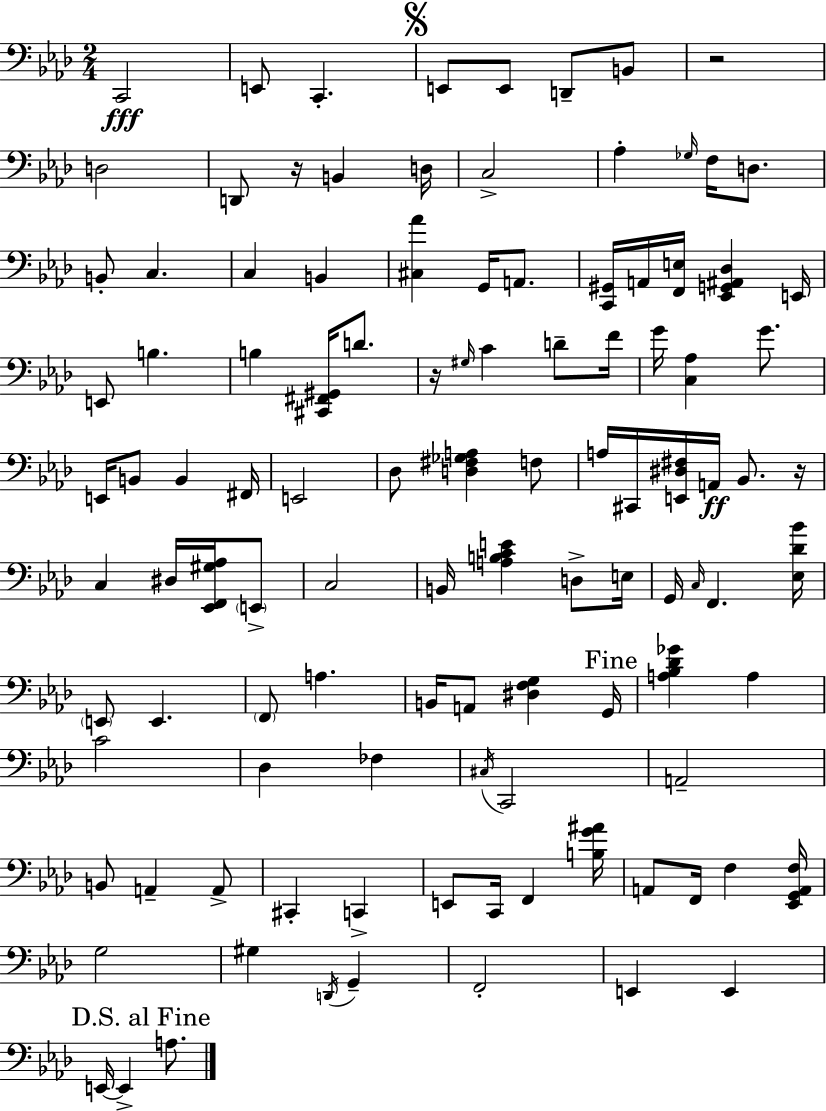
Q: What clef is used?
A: bass